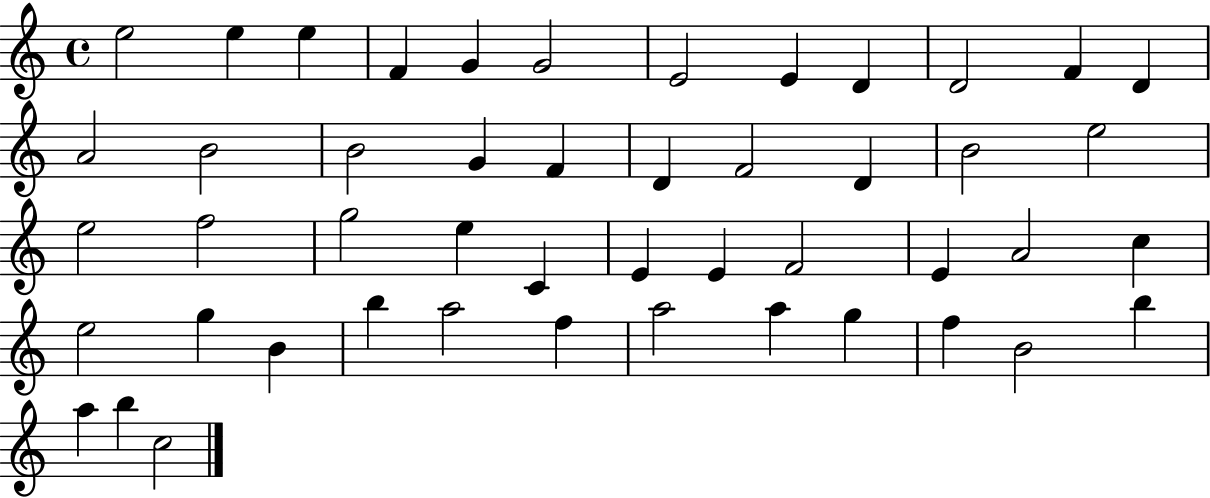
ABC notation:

X:1
T:
M:C
L:1/8
K:C
e4 e2 e2 | F2 G2 G4 | E4 E2 D2 | D4 F2 D2 |
A4 B4 | B4 G2 F2 | D2 F4 D2 | B4 e4 |
e4 f4 | g4 e2 C2 | E2 E2 F4 | E2 A4 c2 |
e4 g2 B2 | b2 a4 f2 | a4 a2 g2 | f2 B4 b2 |
a2 b2 c4 |]